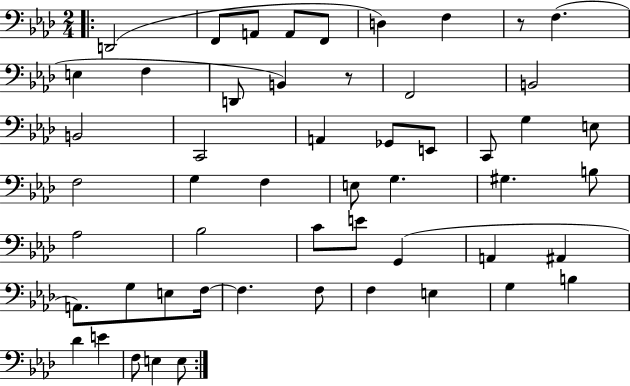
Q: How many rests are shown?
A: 2